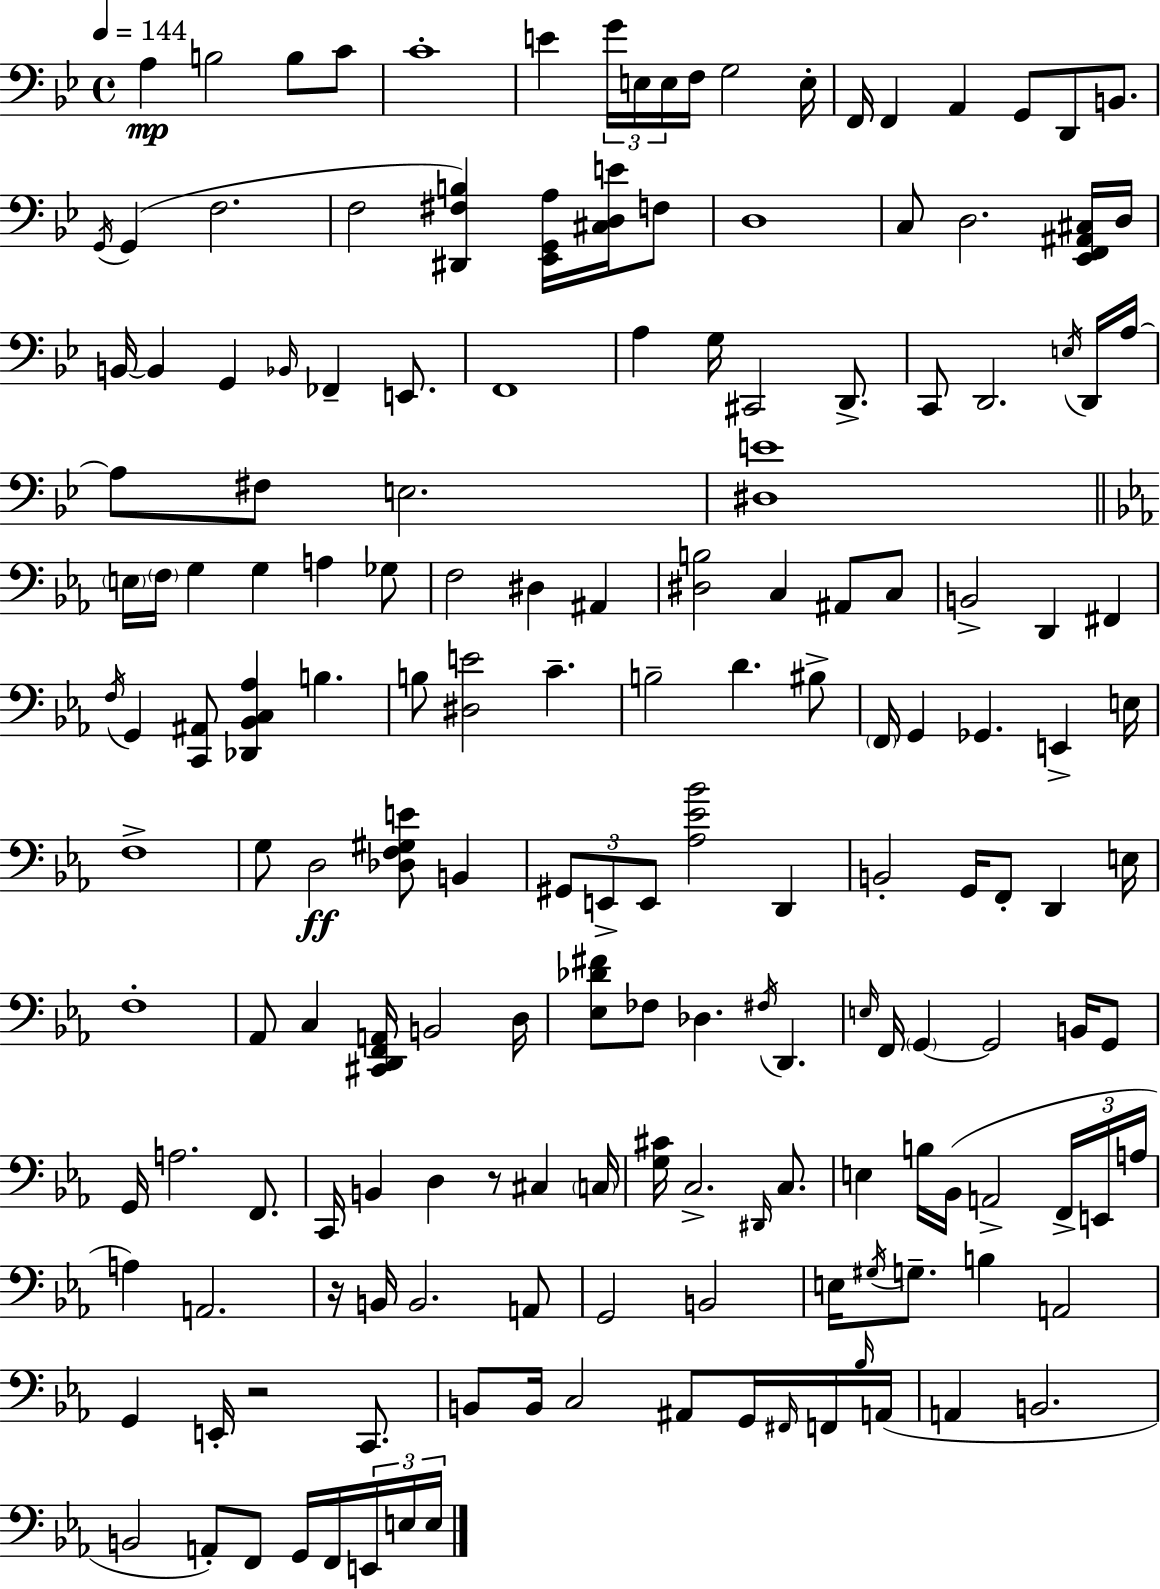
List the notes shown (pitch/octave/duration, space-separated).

A3/q B3/h B3/e C4/e C4/w E4/q 3(G4/s E3/s E3/s) F3/s G3/h E3/s F2/s F2/q A2/q G2/e D2/e B2/e. {G2/s} G2/q F3/h. F3/h [D#2,F#3,B3]/q [Eb2,G2,A3]/s [C#3,D3,E4]/s F3/e D3/w C3/e D3/h. [Eb2,F2,A#2,C#3]/s D3/s B2/s B2/q G2/q {Bb2/s} Fb2/q E2/e. F2/w A3/q G3/s C#2/h D2/e. C2/e D2/h. {E3/s} D2/s A3/s A3/e F#3/e E3/h. [D#3,E4]/w E3/s F3/s G3/q G3/q A3/q Gb3/e F3/h D#3/q A#2/q [D#3,B3]/h C3/q A#2/e C3/e B2/h D2/q F#2/q {F3/s} G2/q [C2,A#2]/e [Db2,Bb2,C3,Ab3]/q B3/q. B3/e [D#3,E4]/h C4/q. B3/h D4/q. B#3/e F2/s G2/q Gb2/q. E2/q E3/s F3/w G3/e D3/h [Db3,F3,G#3,E4]/e B2/q 3(G#2/e E2/e E2/e) [Ab3,Eb4,Bb4]/h D2/q B2/h G2/s F2/e D2/q E3/s F3/w Ab2/e C3/q [C#2,D2,F2,A2]/s B2/h D3/s [Eb3,Db4,F#4]/e Fb3/e Db3/q. {F#3/s} D2/q. {E3/s} F2/s G2/q G2/h B2/s G2/e G2/s A3/h. F2/e. C2/s B2/q D3/q R/e C#3/q C3/s [G3,C#4]/s C3/h. {D#2/s} C3/e. E3/q B3/s Bb2/s A2/h 3(F2/s E2/s A3/s) A3/q A2/h. R/s B2/s B2/h. A2/e G2/h B2/h E3/s {G#3/s} G3/e. B3/q A2/h G2/q E2/s R/h C2/e. B2/e B2/s C3/h A#2/e G2/s {F#2/s} F2/s {Bb3/s} A2/s A2/q B2/h. B2/h A2/e F2/e G2/s F2/s 3(E2/s E3/s E3/s)